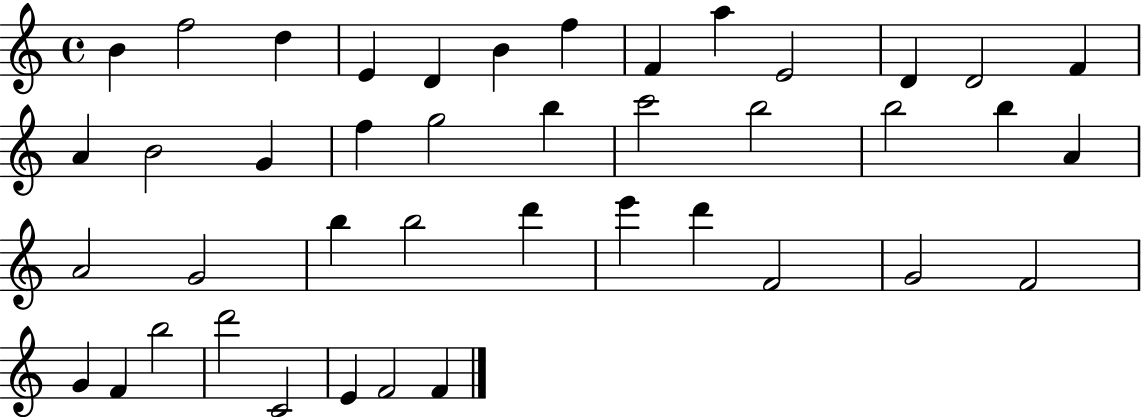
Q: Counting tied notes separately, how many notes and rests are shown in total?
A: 42